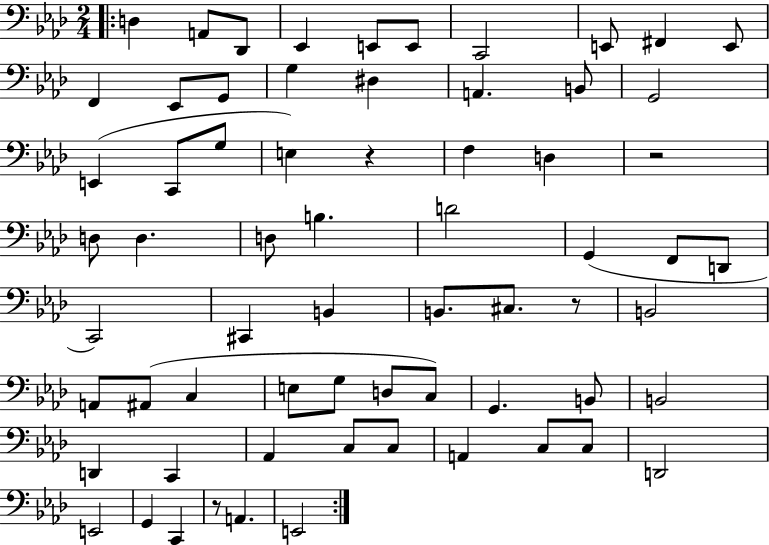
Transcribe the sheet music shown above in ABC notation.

X:1
T:
M:2/4
L:1/8
K:Ab clef=bass
|: =D,2 =A,, _D,, | E,,2 =E,, =E,, | C,,4 | =E,, ^F,,2 =E,, |
F,,2 E,, G,, | G,2 ^D,2 | =A,,3 =B,, | G,,4 |
(=E,,2 C,, G, | =E,2) z2 | F,2 =D,2 | z4 |
=D, =D,3 | =D, =B,3 | =D4 | (G,,2 F,, =D,, |
C,,4) | ^C,,2 =B,,2 | =B,,3/2 ^C,3/2 z | =B,,4 |
=A,, (^A,, C,2 | =E, G, =D, C,) | G,,3 =B,, | =B,,4 |
=D,,2 C,,2 | A,,2 C, C, | =A,,2 C, C, | =D,,4 |
=E,,4 | G,,2 C,,2 | z =A,,3 | =E,,4 :|